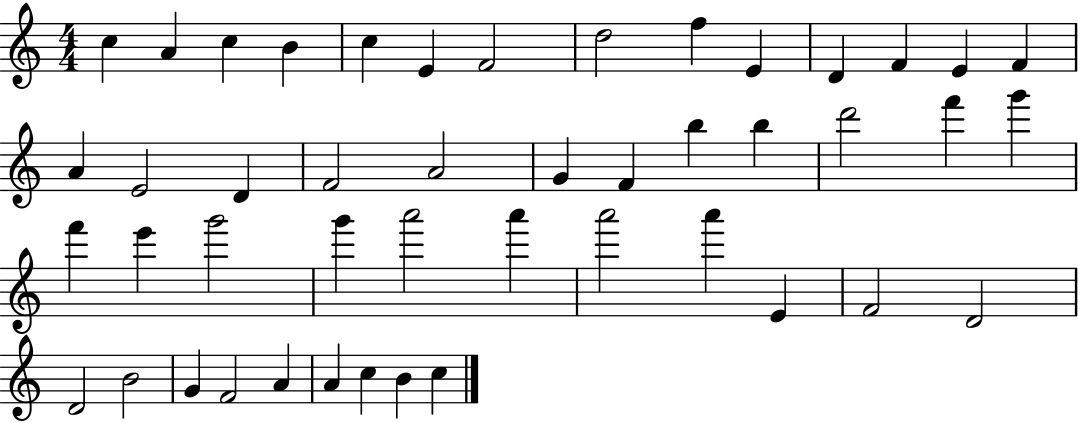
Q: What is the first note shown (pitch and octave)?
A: C5